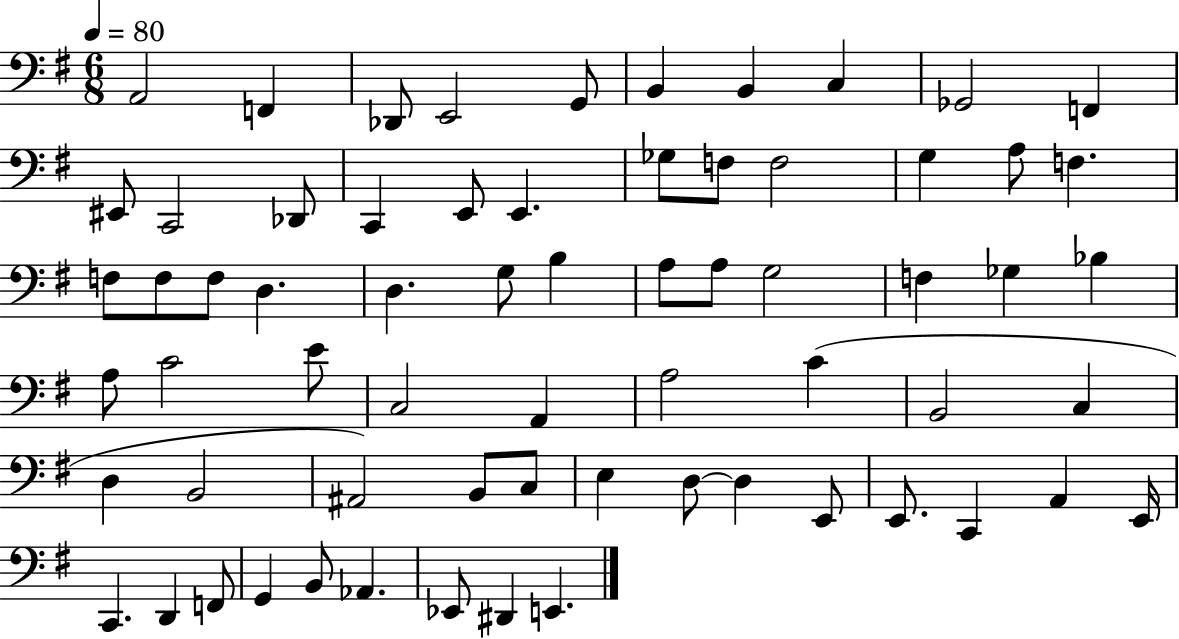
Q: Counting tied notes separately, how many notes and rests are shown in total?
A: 66